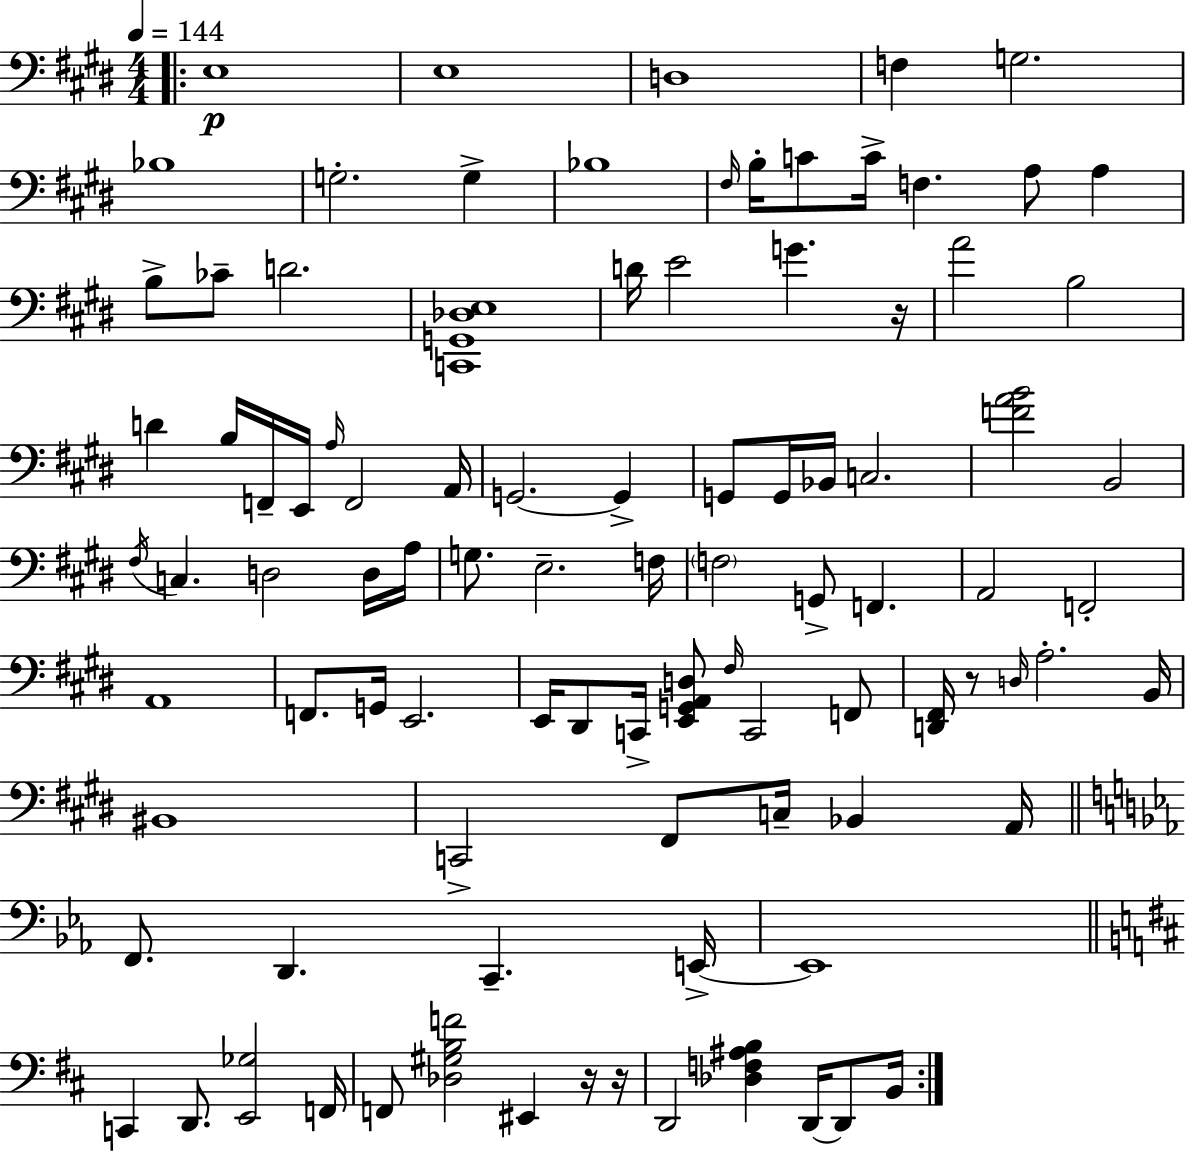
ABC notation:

X:1
T:
M:4/4
L:1/8
Q:1/4=144
K:E clef=bass
|: !p!E,8 | E,8 | =D,8 | =F,2 =G,6 |
_B,8 | .=G,6 !accent!=G,2 | _B,8 | {F,/2} .B,/2 =C !accent!=C/2 =F,3 A, A,2 |
!accent!B, !tenuto!_C =D6 | [=C,,=G,,_D,E,]8 | =D/2 E4 =G3 z/2 | A4 B,4 |
=D2 B,/2 !tenuto!=F,,/2 E,,/2 {A,/2} =F,,4 A,,/2 | =G,,6- !accent!=G,,2 | =G,, =G,,/2 _B,,/2 =C,6 | [=FAB]4 B,,4 |
{/F,/2} =C,3 =D,4 =D,/2 A,/2 | =G,3/2 !tenuto!E,6 =F,/2 | =F,4 !accent!=G,, =F,,3 | A,,4 .=F,,4 |
A,,8 | =F,,3/2 =G,,/2 E,,6 | E,,/2 D,, !accent!=C,,/2 [E,,=G,,A,,=D,] {F,/2} =C,,4 =F,, | [=D,,F,,]/2 z {=D,/2} .A,6 B,,/2 |
^B,,8 | !accent!=C,,4 F,, !tenuto!=C,/2 _B,,2 A,,/2 ||
K:Cm clef=bass
F,,3/2 D,,3 !tenuto!C,,3 !accent!=E,,/2- | =E,,8 ||
K:D clef=bass
=C,,2 D,,3/2 [E,,_G,]4 =F,,/2 | =F,, [_D,^G,B,=F]4 ^E,,2 z/2 z/2 | D,,4 [_D,=F,^A,B,]2 =D,,/2- =D,, B,,/2 :|